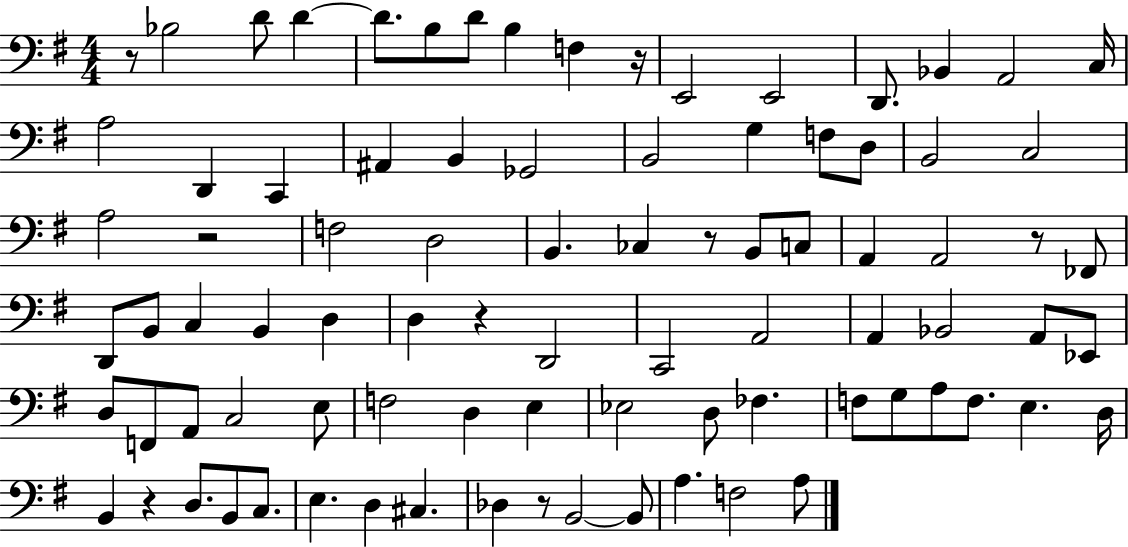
R/e Bb3/h D4/e D4/q D4/e. B3/e D4/e B3/q F3/q R/s E2/h E2/h D2/e. Bb2/q A2/h C3/s A3/h D2/q C2/q A#2/q B2/q Gb2/h B2/h G3/q F3/e D3/e B2/h C3/h A3/h R/h F3/h D3/h B2/q. Cb3/q R/e B2/e C3/e A2/q A2/h R/e Fb2/e D2/e B2/e C3/q B2/q D3/q D3/q R/q D2/h C2/h A2/h A2/q Bb2/h A2/e Eb2/e D3/e F2/e A2/e C3/h E3/e F3/h D3/q E3/q Eb3/h D3/e Fb3/q. F3/e G3/e A3/e F3/e. E3/q. D3/s B2/q R/q D3/e. B2/e C3/e. E3/q. D3/q C#3/q. Db3/q R/e B2/h B2/e A3/q. F3/h A3/e